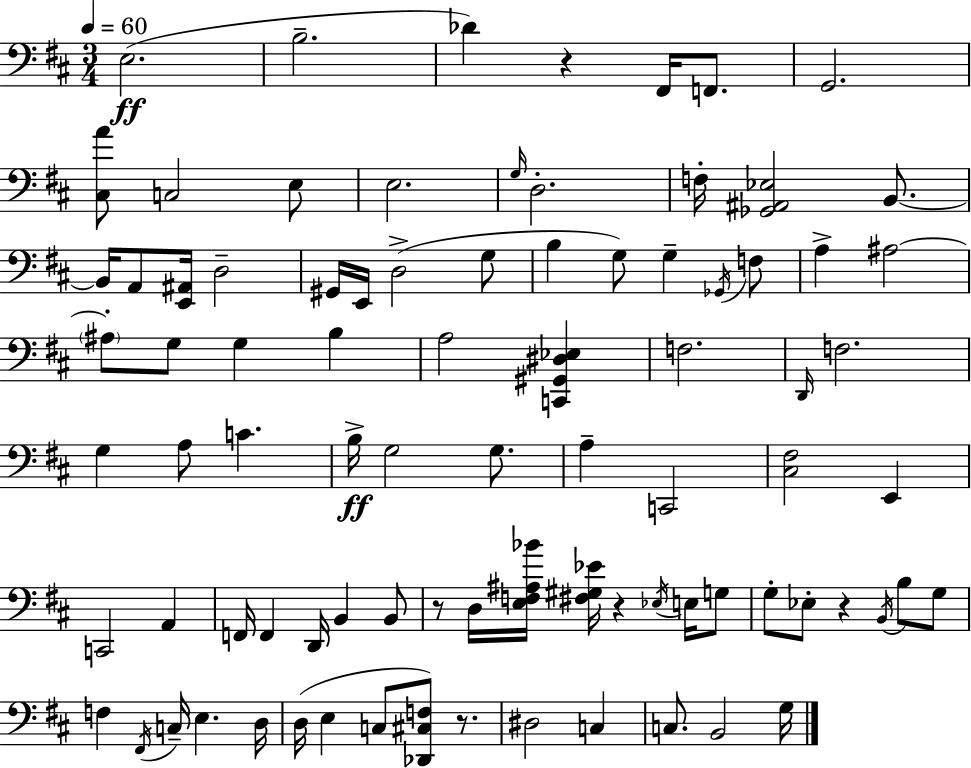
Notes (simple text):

E3/h. B3/h. Db4/q R/q F#2/s F2/e. G2/h. [C#3,A4]/e C3/h E3/e E3/h. {G3/s} D3/h. F3/s [Gb2,A#2,Eb3]/h B2/e. B2/s A2/e [E2,A#2]/s D3/h G#2/s E2/s D3/h G3/e B3/q G3/e G3/q {Gb2/s} F3/e A3/q A#3/h A#3/e G3/e G3/q B3/q A3/h [C2,G#2,D#3,Eb3]/q F3/h. {D2/s} F3/h. G3/q A3/e C4/q. B3/s G3/h G3/e. A3/q C2/h [C#3,F#3]/h E2/q C2/h A2/q F2/s F2/q D2/s B2/q B2/e R/e D3/s [E3,F3,A#3,Bb4]/s [F#3,G#3,Eb4]/s R/q {Eb3/s} E3/s G3/e G3/e Eb3/e R/q {B2/s} B3/e G3/e F3/q {F#2/s} C3/s E3/q. D3/s D3/s E3/q C3/e [Db2,C#3,F3]/e R/e. D#3/h C3/q C3/e. B2/h G3/s